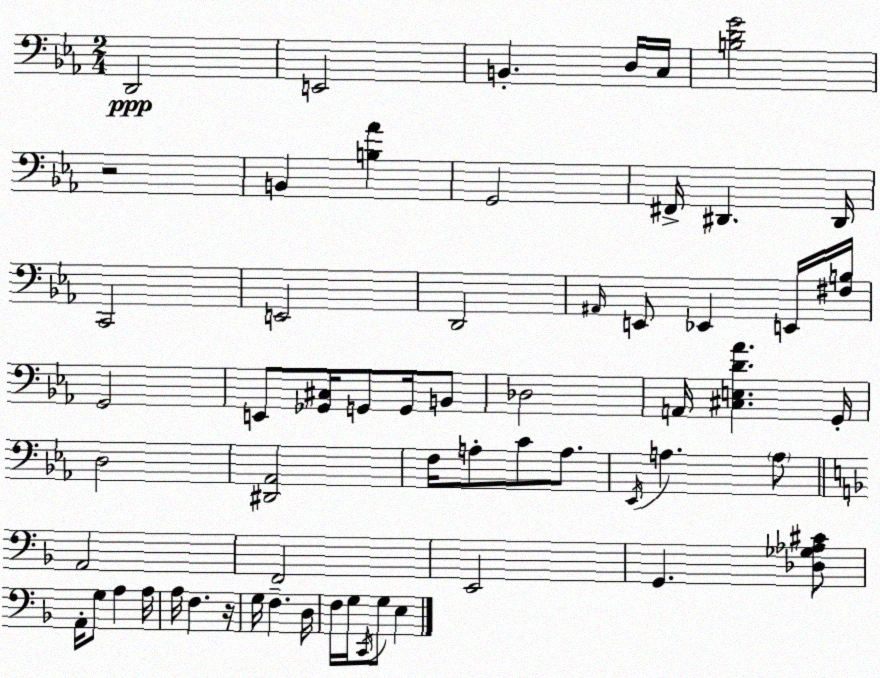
X:1
T:
M:2/4
L:1/8
K:Cm clef=bass
!ppp!D,,4 | =E,,4 | .=B,,3 D,/2 C,/2 | [=B,DG]4 |
z4 | =B,,2 [=B,A]2 | G,,4 | !accent!^F,,/2 ^D,,3 ^D,,/2 |
C,,4 | =E,,4 | D,,4 | {^A,,/2} =E,, _E,,2 =E,,/2 [^F,=B,]/2 |
G,,4 | =E,, [_G,,^C,]/2 =G,, =G,,/2 =B,, | _D,4 | =A,,/2 [^C,=E,D_A]3 .G,,/2 |
D,4 | [^D,,A,,]4 | F,/2 .=A, C =A,3/2 | {/E,,/2} =A,3 =A, ||
K:F clef=bass
A,,4 | F,,4 | E,,4 | G,,3 [_D,_G,_A,^C] |
.A,,/2 G, A,2 A,/2 | A,/2 F,3 z/2 | G,/2 !tenuto!F,3 D,/2 | F,/2 G,/2 {/C,,/2} G, E,2 |]